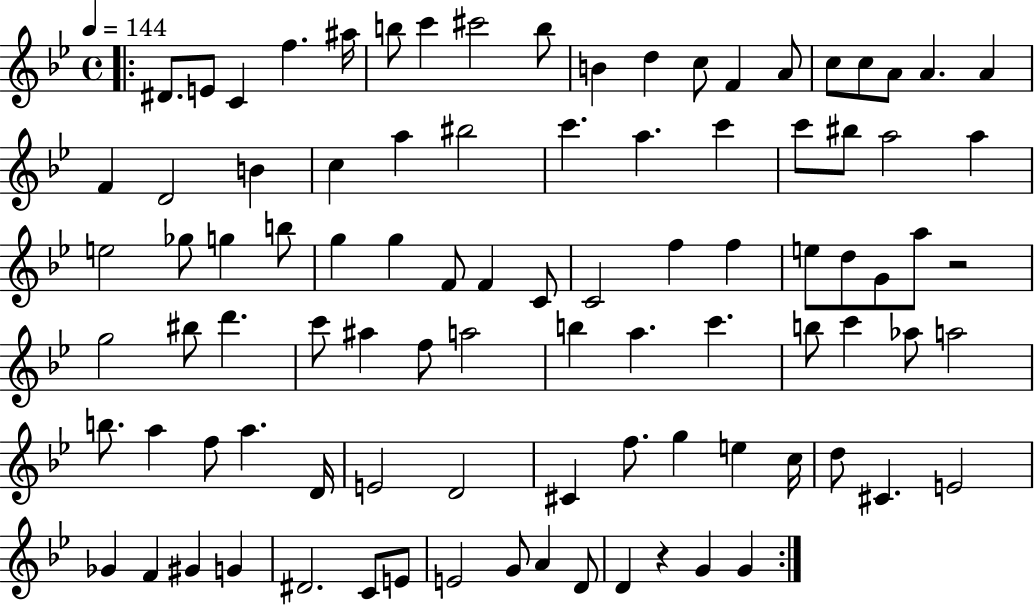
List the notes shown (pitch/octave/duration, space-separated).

D#4/e. E4/e C4/q F5/q. A#5/s B5/e C6/q C#6/h B5/e B4/q D5/q C5/e F4/q A4/e C5/e C5/e A4/e A4/q. A4/q F4/q D4/h B4/q C5/q A5/q B#5/h C6/q. A5/q. C6/q C6/e B#5/e A5/h A5/q E5/h Gb5/e G5/q B5/e G5/q G5/q F4/e F4/q C4/e C4/h F5/q F5/q E5/e D5/e G4/e A5/e R/h G5/h B#5/e D6/q. C6/e A#5/q F5/e A5/h B5/q A5/q. C6/q. B5/e C6/q Ab5/e A5/h B5/e. A5/q F5/e A5/q. D4/s E4/h D4/h C#4/q F5/e. G5/q E5/q C5/s D5/e C#4/q. E4/h Gb4/q F4/q G#4/q G4/q D#4/h. C4/e E4/e E4/h G4/e A4/q D4/e D4/q R/q G4/q G4/q